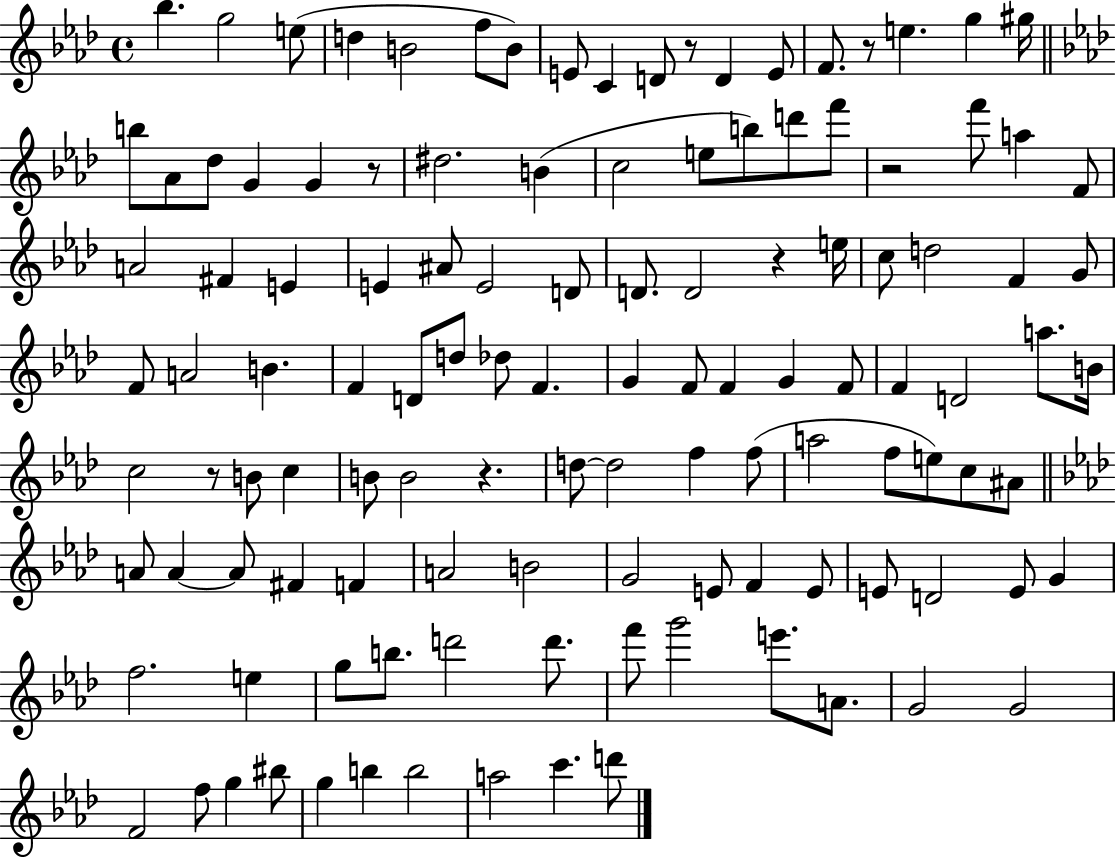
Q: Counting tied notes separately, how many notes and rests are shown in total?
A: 120